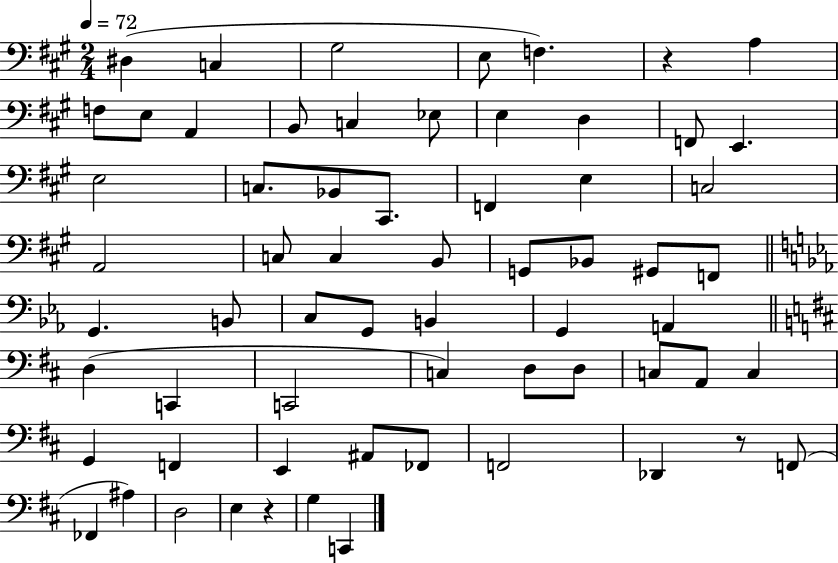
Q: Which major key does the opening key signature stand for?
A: A major